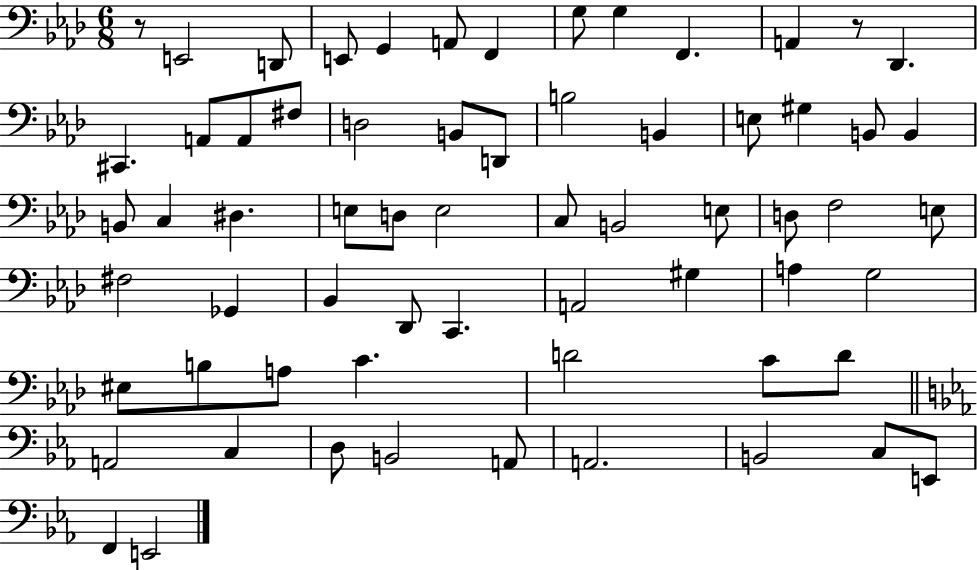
{
  \clef bass
  \numericTimeSignature
  \time 6/8
  \key aes \major
  r8 e,2 d,8 | e,8 g,4 a,8 f,4 | g8 g4 f,4. | a,4 r8 des,4. | \break cis,4. a,8 a,8 fis8 | d2 b,8 d,8 | b2 b,4 | e8 gis4 b,8 b,4 | \break b,8 c4 dis4. | e8 d8 e2 | c8 b,2 e8 | d8 f2 e8 | \break fis2 ges,4 | bes,4 des,8 c,4. | a,2 gis4 | a4 g2 | \break eis8 b8 a8 c'4. | d'2 c'8 d'8 | \bar "||" \break \key ees \major a,2 c4 | d8 b,2 a,8 | a,2. | b,2 c8 e,8 | \break f,4 e,2 | \bar "|."
}